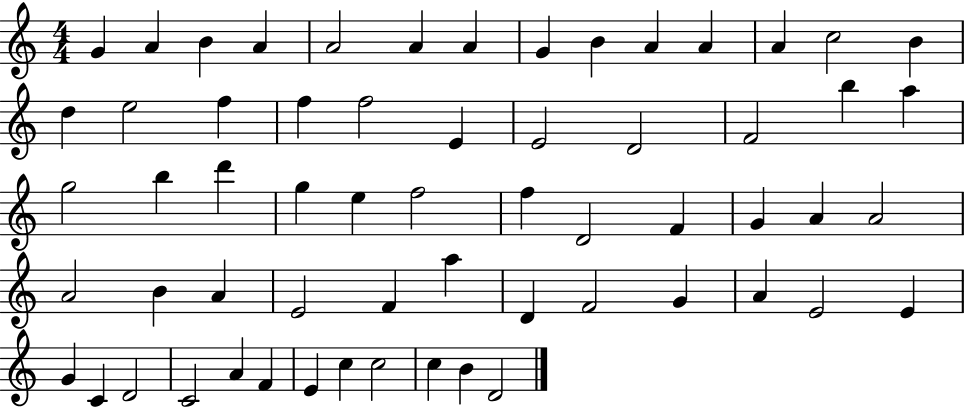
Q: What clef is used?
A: treble